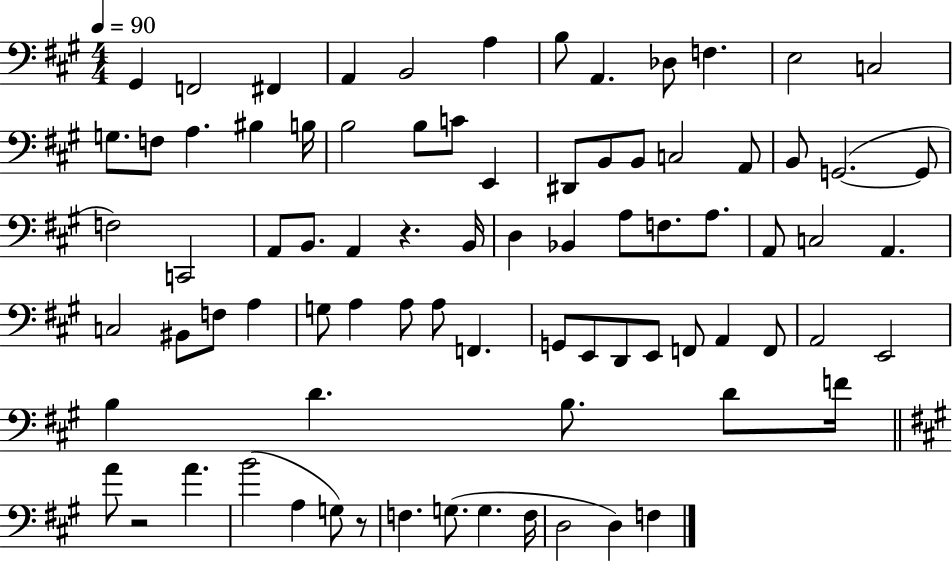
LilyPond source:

{
  \clef bass
  \numericTimeSignature
  \time 4/4
  \key a \major
  \tempo 4 = 90
  gis,4 f,2 fis,4 | a,4 b,2 a4 | b8 a,4. des8 f4. | e2 c2 | \break g8. f8 a4. bis4 b16 | b2 b8 c'8 e,4 | dis,8 b,8 b,8 c2 a,8 | b,8 g,2.~( g,8 | \break f2) c,2 | a,8 b,8. a,4 r4. b,16 | d4 bes,4 a8 f8. a8. | a,8 c2 a,4. | \break c2 bis,8 f8 a4 | g8 a4 a8 a8 f,4. | g,8 e,8 d,8 e,8 f,8 a,4 f,8 | a,2 e,2 | \break b4 d'4. b8. d'8 f'16 | \bar "||" \break \key a \major a'8 r2 a'4. | b'2( a4 g8) r8 | f4. g8.( g4. f16 | d2 d4) f4 | \break \bar "|."
}